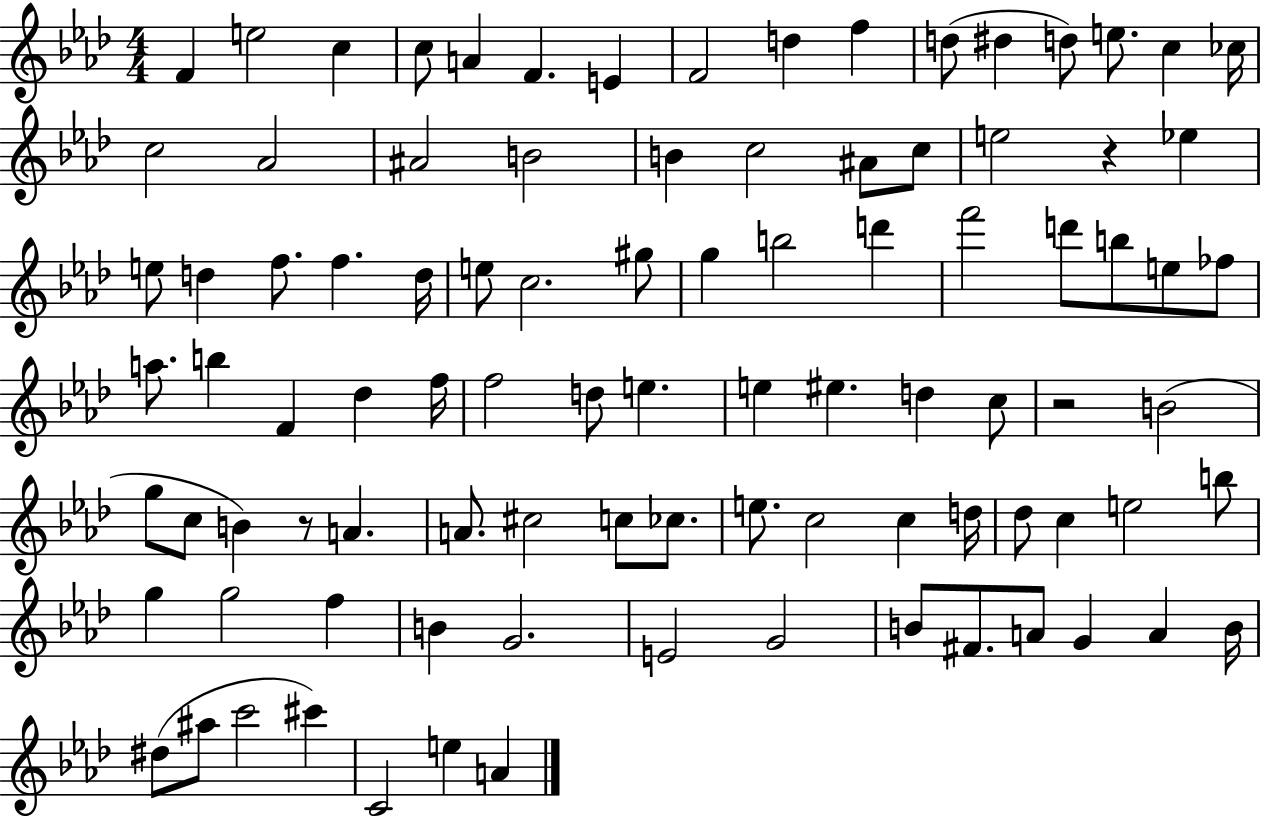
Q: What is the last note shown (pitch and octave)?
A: A4